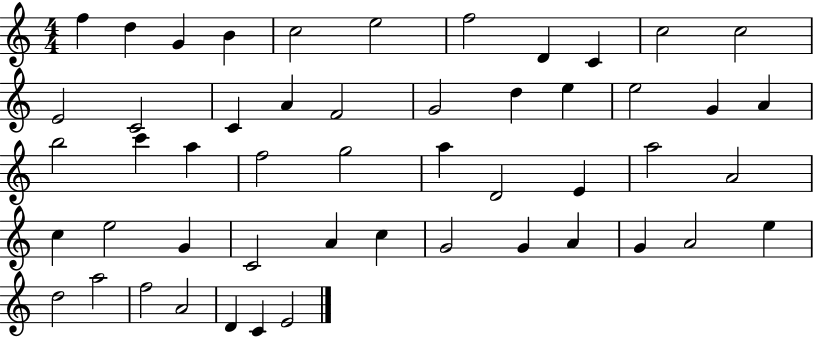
F5/q D5/q G4/q B4/q C5/h E5/h F5/h D4/q C4/q C5/h C5/h E4/h C4/h C4/q A4/q F4/h G4/h D5/q E5/q E5/h G4/q A4/q B5/h C6/q A5/q F5/h G5/h A5/q D4/h E4/q A5/h A4/h C5/q E5/h G4/q C4/h A4/q C5/q G4/h G4/q A4/q G4/q A4/h E5/q D5/h A5/h F5/h A4/h D4/q C4/q E4/h